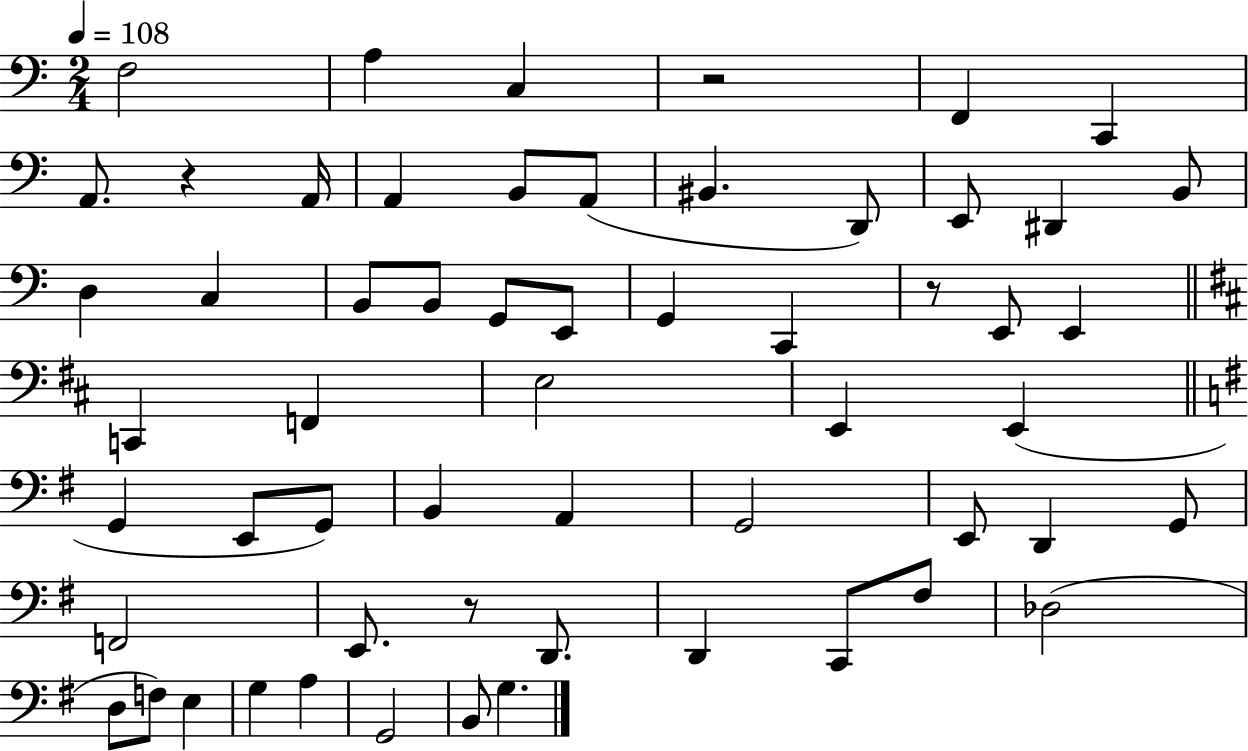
{
  \clef bass
  \numericTimeSignature
  \time 2/4
  \key c \major
  \tempo 4 = 108
  f2 | a4 c4 | r2 | f,4 c,4 | \break a,8. r4 a,16 | a,4 b,8 a,8( | bis,4. d,8) | e,8 dis,4 b,8 | \break d4 c4 | b,8 b,8 g,8 e,8 | g,4 c,4 | r8 e,8 e,4 | \break \bar "||" \break \key b \minor c,4 f,4 | e2 | e,4 e,4( | \bar "||" \break \key g \major g,4 e,8 g,8) | b,4 a,4 | g,2 | e,8 d,4 g,8 | \break f,2 | e,8. r8 d,8. | d,4 c,8 fis8 | des2( | \break d8 f8) e4 | g4 a4 | g,2 | b,8 g4. | \break \bar "|."
}